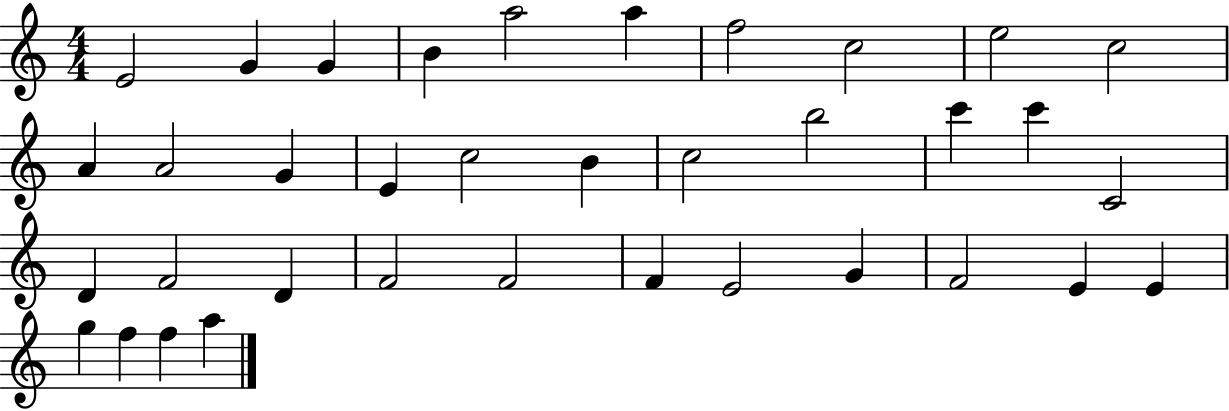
X:1
T:
M:4/4
L:1/8
K:C
E4 G2 G2 | B2 a4 a2 | f4 c4 | e4 c4 |
A2 A4 G2 | E2 c4 B2 | c4 b4 | c'2 c'2 C4 |
D2 F4 D2 | F4 F4 | F2 E4 G2 | F4 E2 E2 |
g2 f2 f2 a2 |]